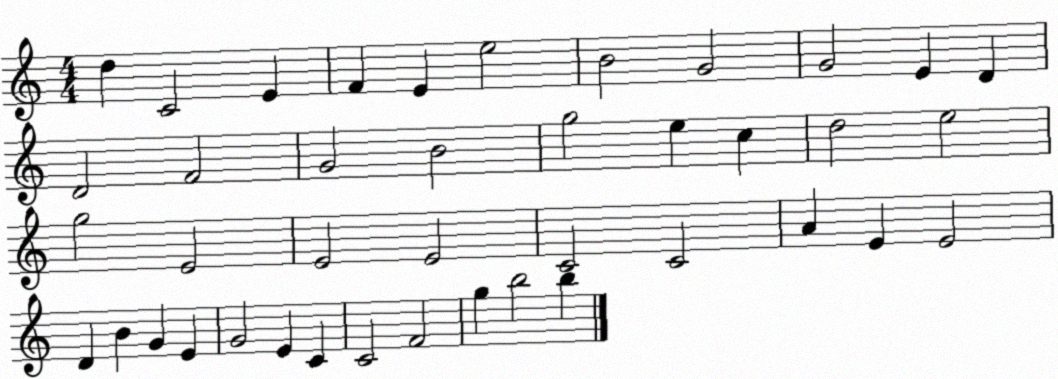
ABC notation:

X:1
T:
M:4/4
L:1/8
K:C
d2 C4 E2 | F2 E2 e4 | B4 G4 | G4 E2 D2 |
D4 F4 | G4 B4 | g4 e2 c2 | d4 e4 |
g4 E4 | E4 E4 | C4 C4 | A2 E2 E4 |
D2 B2 G2 E2 | G4 E2 C2 | C4 F4 | g2 b4 b2 |]